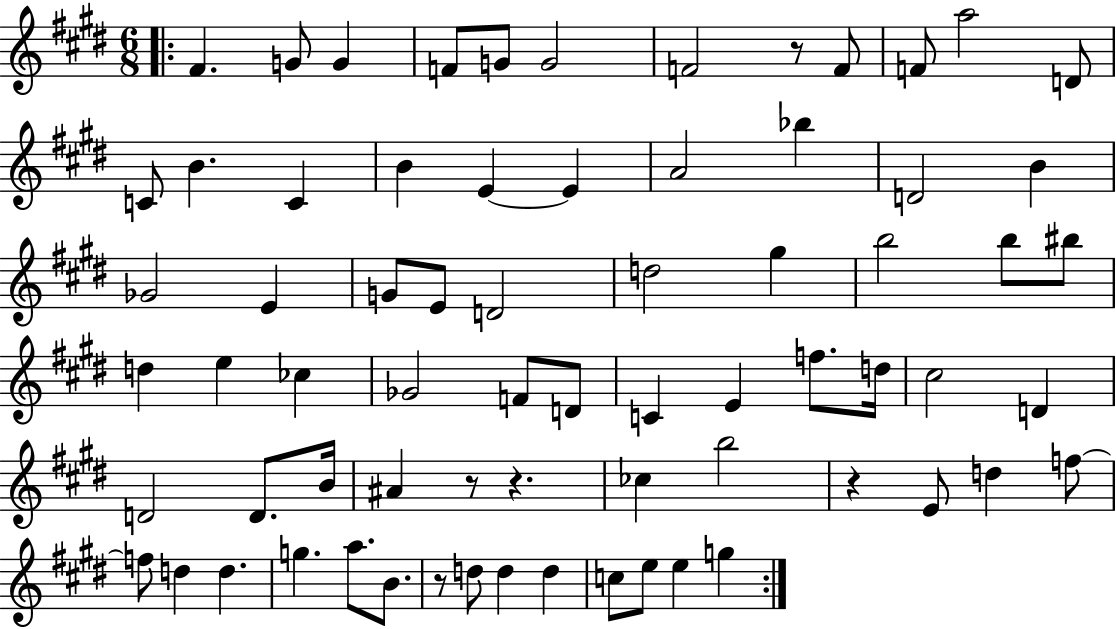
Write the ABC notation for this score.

X:1
T:
M:6/8
L:1/8
K:E
|: F3 =G =G2 | =F =G =G4 | =F4 z =F | =F a4 =D |
=C B3 =C2 | B2 E2- E2 | A4 _b2 | =D4 B2 |
_G4 E2 | =G E =D4 | =d4 g2 | b4 b ^b |
=d2 e2 _c2 | _G4 =F =D | =C2 E2 =f3/2 =d/2 | c4 =D2 |
=D4 =D3/2 B/2 | ^A2 z z3 | _c2 b4 | z2 E =d2 =f- |
=f =d2 =d3 | =g3 a3/2 B3/2 | z =d =d2 =d2 | =c e e2 =g2 :|